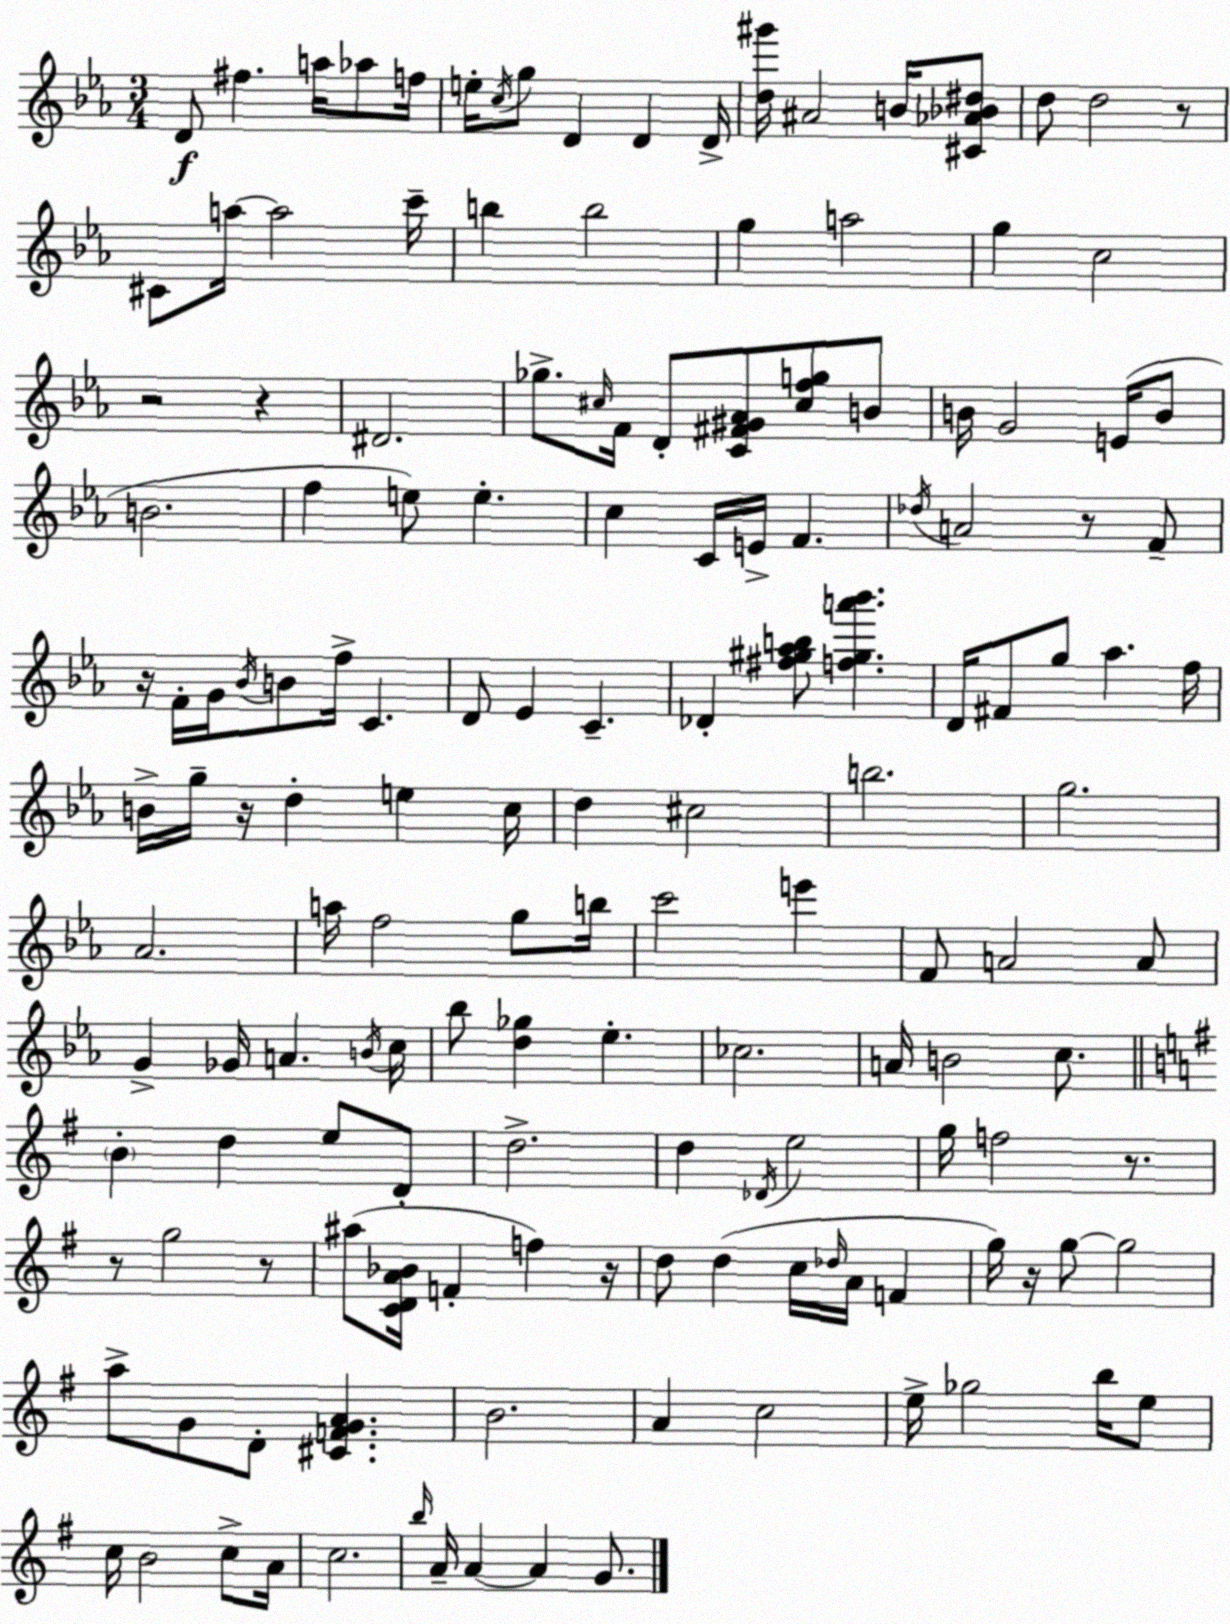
X:1
T:
M:3/4
L:1/8
K:Cm
!f!D ^f3 =a/2 _a =f/2 | .=e/2 {/c/2} g D2 D2 !accent!D/2 | [d^g']/2 ^A4 =B/2 [^C_A_B^d] | d d4 z |
^C =a/2- =a4 !tenuto!=c'/2 | =b2 =b4 | g2 =a4 | g2 c4 |
z4 z2 | ^D6 | !accent!_g3/2 {^c/2} F/2 .D [=C^F^GA] [^c=f=g] =B | =B/2 G4 (=E/2 =B |
=B6 | f2 =e) .=e3 | c2 C/2 !accent!=E/2 F3 | {/_d/2} =A4 z !tenuto!F |
z/2 .F/2 G/2 {/B/2} =B !accent!f/2 C3 | D E2 !tenuto!C3 | ._D2 [^f^ga=b] [=f^g=a'_b']3 | D/2 ^F g a3 =f/2 |
!accent!=B/2 !tenuto!g/2 z/2 .d2 =e2 c/2 | d2 ^c4 | =b6 | g6 |
A6 | =a/2 f4 g =b/2 | c'4 =e'2 | F =A4 =A |
!accent!G2 _G/2 =A3 {/=B/2} c/2 | b [d_g]2 .e3 | _c6 | =A/2 =B4 c3/2 ||
K:G
.B2 d2 e .D | !accent!d6 | d2 {/_D/2} e4 | g/2 =f4 z3/2 |
z g4 z | (^a [CD=A_B]/2 .=F2 =f2) z/2 | d (d2 c/2 {_d/2} A/2 =F2 | g/2) z/2 g- g4 |
!accent!a G .D [^C=FGA]3 | B6 | A2 c4 | !accent!e/2 _g4 b/2 e |
c/2 B4 !accent!c A/2 | c6 | {b/2} !tenuto!A/2 A2- A2 G3/2 |]